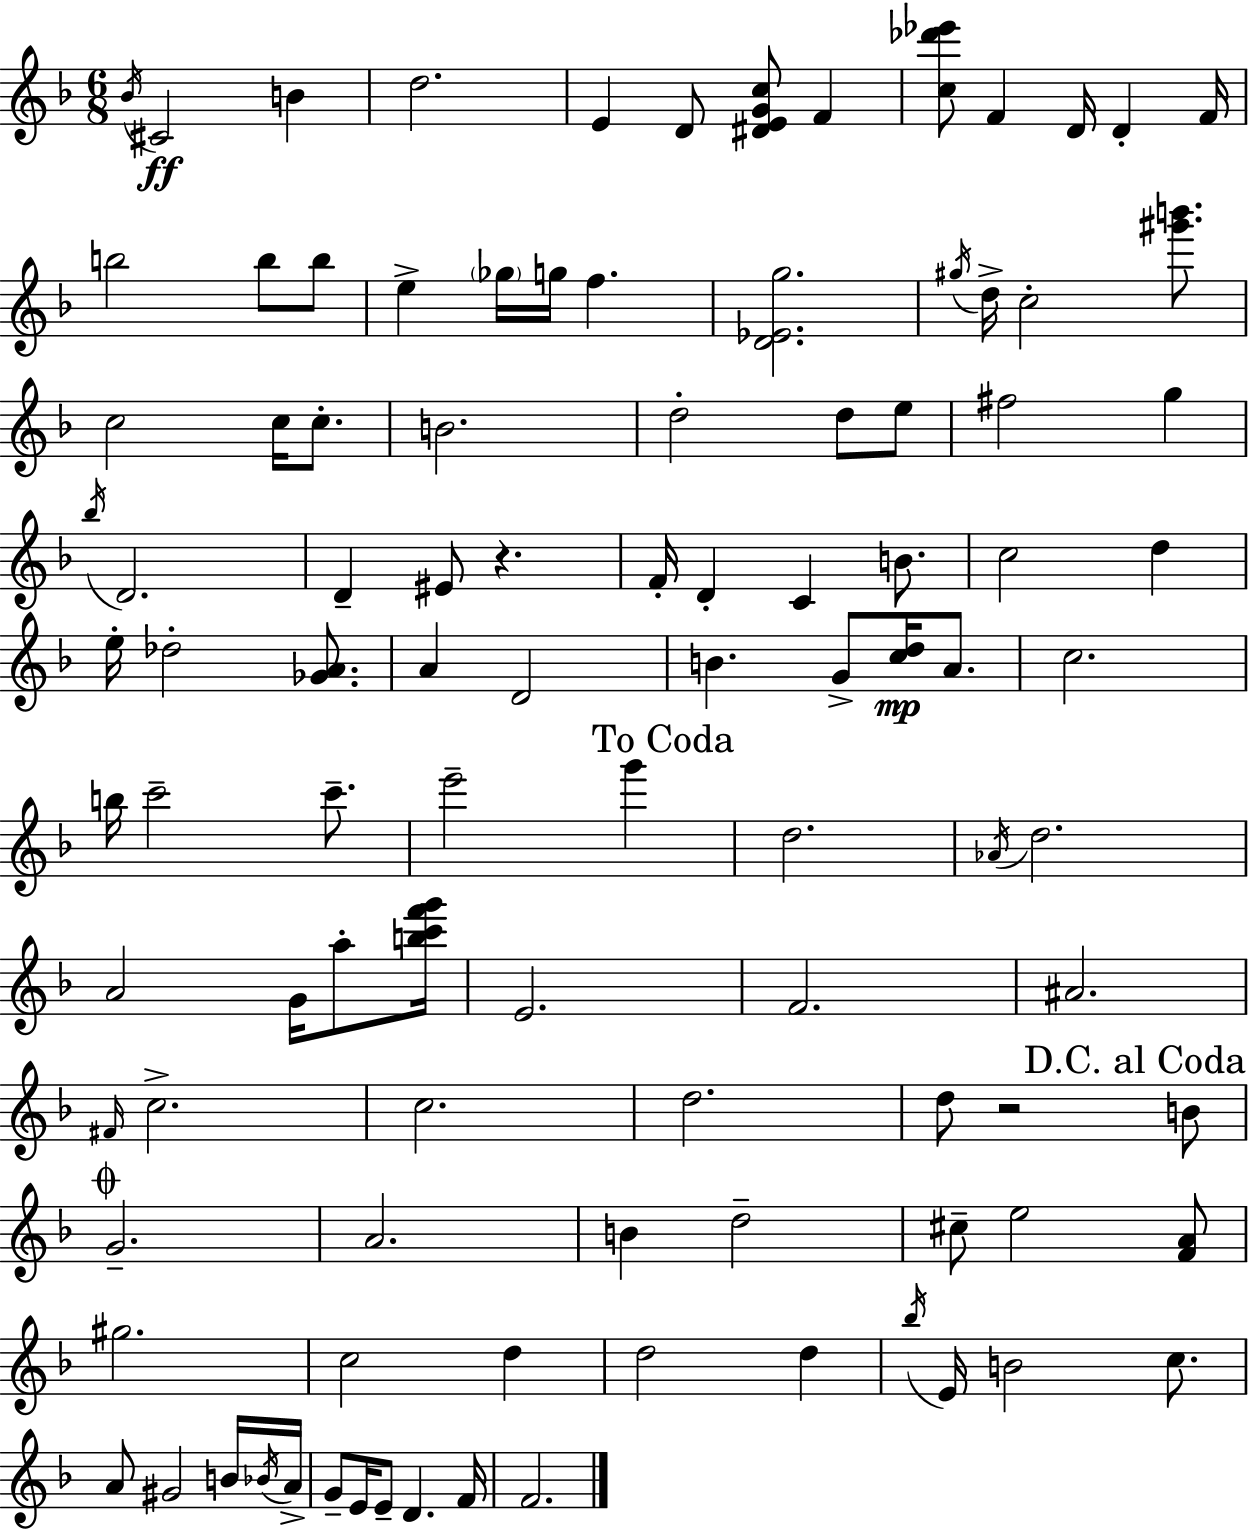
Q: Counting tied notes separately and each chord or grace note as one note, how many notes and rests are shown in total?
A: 104